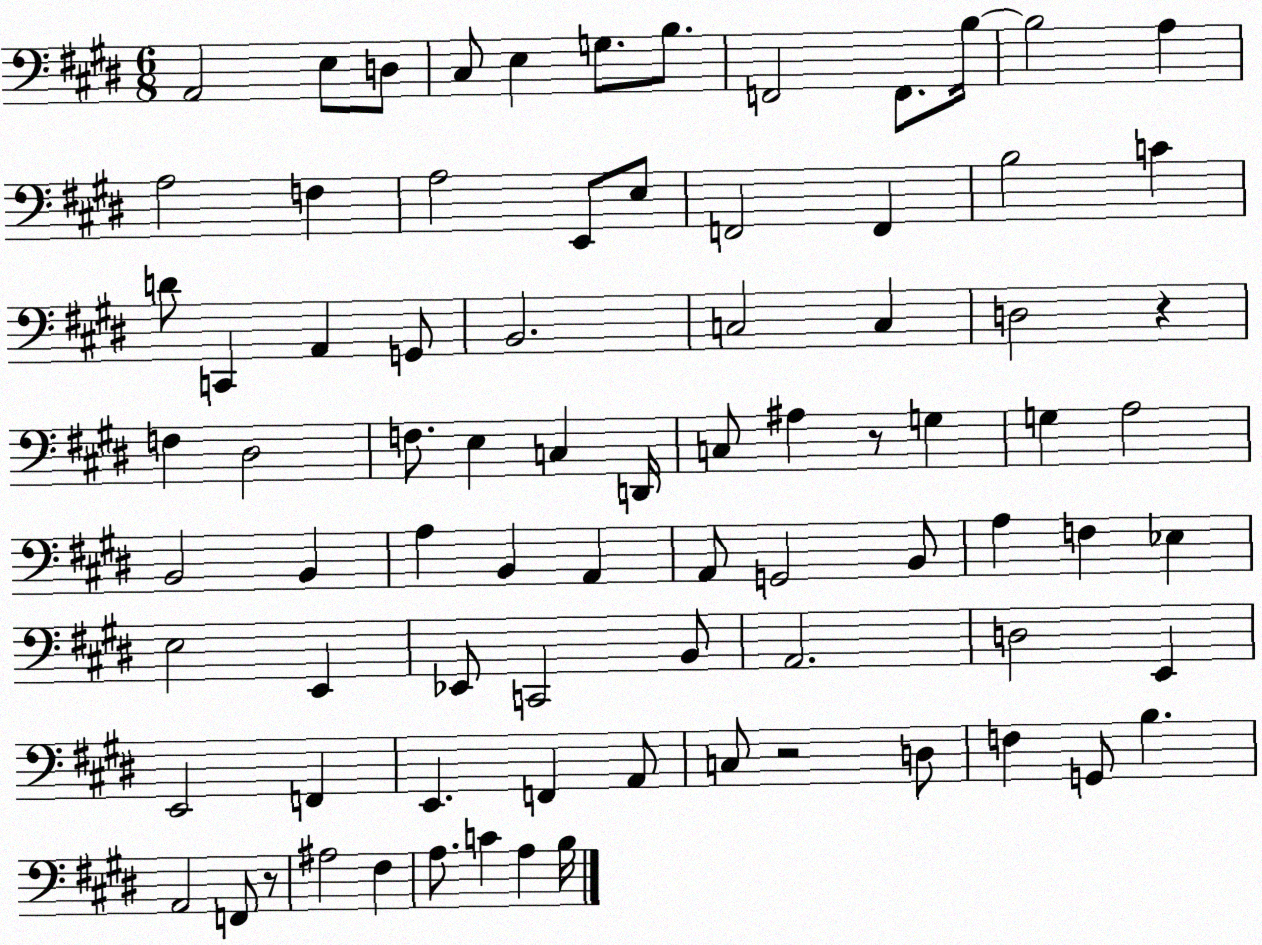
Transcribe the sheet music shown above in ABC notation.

X:1
T:
M:6/8
L:1/8
K:E clef=bass
A,,4 E, =D, | C, E,2 =G,3/2 B,3/2 | =F,,4 =F,,3/2 B,/2- | B,4 A,2 |
A,4 =F,2 | A,4 E,, E, | =F,,4 =F,,2 | B,4 =C2 |
=D =C,,2 A,,2 =G,, | B,,6 | =C,4 =C,2 | =D,4 z2 |
=F,2 D,4 | =F,3/2 E,2 =C,2 =D,,/2 | =C, ^A,2 z =G,2 | =G,2 A,4 |
B,,4 B,,2 | A,2 B,,2 A,,2 | A,, =G,,4 B,, | A,2 =F,2 _E,2 |
E,4 E,,2 | _E,, =C,,4 B,, | A,,6 | =D,4 E,,2 |
E,,4 =F,,2 | E,,3 =F,,2 A,, | =C, z4 =D, | =F,2 =G,, B,3 |
A,,4 =F,, z | ^A,4 F,2 | A,3/2 =C2 A,2 B,/2 |]